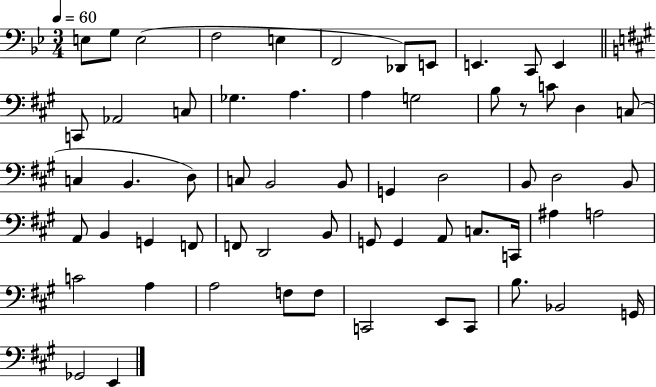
E3/e G3/e E3/h F3/h E3/q F2/h Db2/e E2/e E2/q. C2/e E2/q C2/e Ab2/h C3/e Gb3/q. A3/q. A3/q G3/h B3/e R/e C4/e D3/q C3/e C3/q B2/q. D3/e C3/e B2/h B2/e G2/q D3/h B2/e D3/h B2/e A2/e B2/q G2/q F2/e F2/e D2/h B2/e G2/e G2/q A2/e C3/e. C2/s A#3/q A3/h C4/h A3/q A3/h F3/e F3/e C2/h E2/e C2/e B3/e. Bb2/h G2/s Gb2/h E2/q